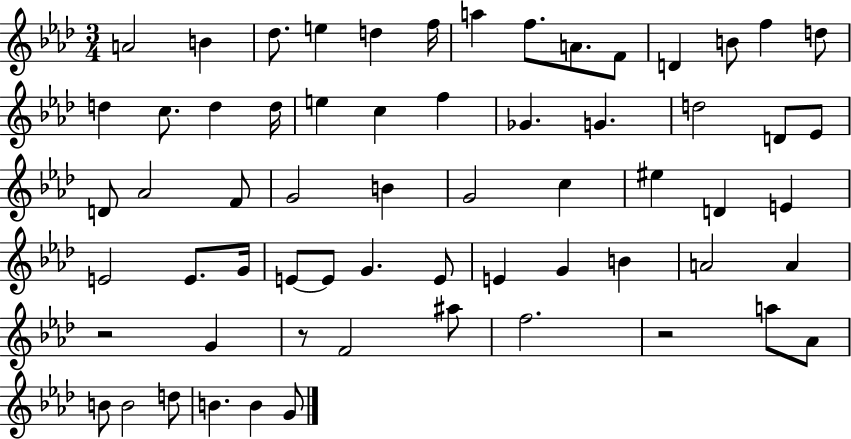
{
  \clef treble
  \numericTimeSignature
  \time 3/4
  \key aes \major
  a'2 b'4 | des''8. e''4 d''4 f''16 | a''4 f''8. a'8. f'8 | d'4 b'8 f''4 d''8 | \break d''4 c''8. d''4 d''16 | e''4 c''4 f''4 | ges'4. g'4. | d''2 d'8 ees'8 | \break d'8 aes'2 f'8 | g'2 b'4 | g'2 c''4 | eis''4 d'4 e'4 | \break e'2 e'8. g'16 | e'8~ e'8 g'4. e'8 | e'4 g'4 b'4 | a'2 a'4 | \break r2 g'4 | r8 f'2 ais''8 | f''2. | r2 a''8 aes'8 | \break b'8 b'2 d''8 | b'4. b'4 g'8 | \bar "|."
}